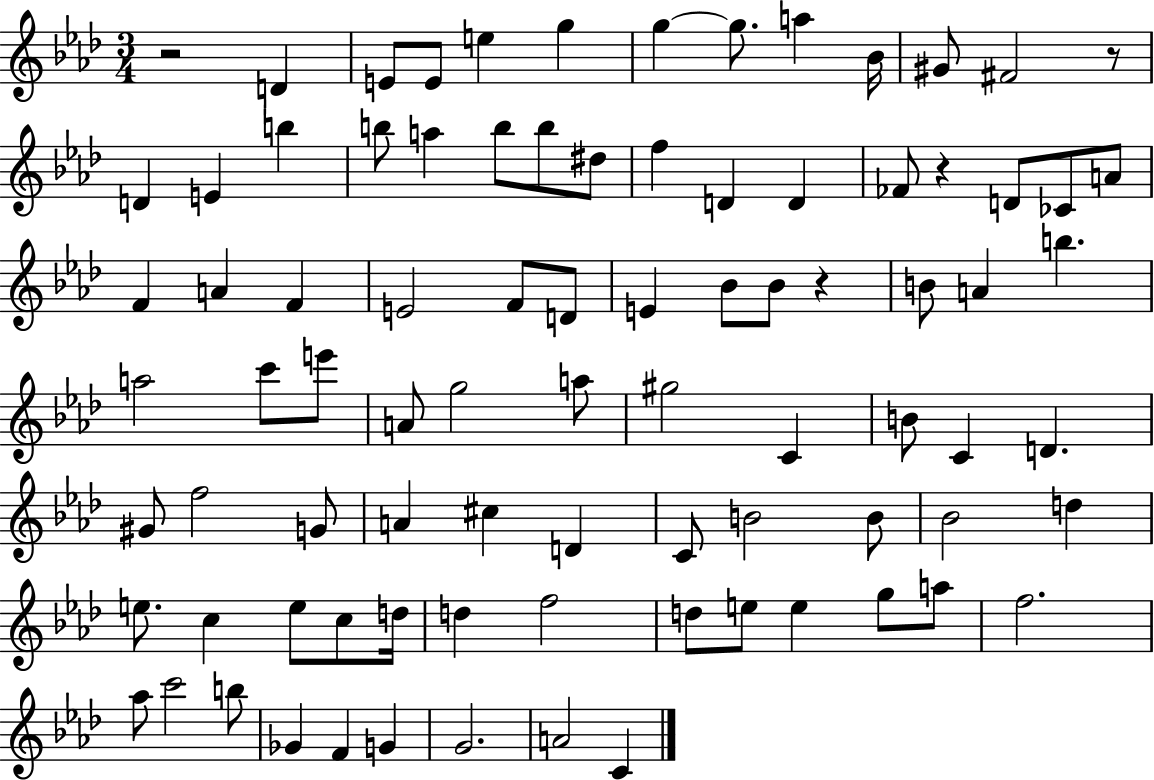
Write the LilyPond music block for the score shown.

{
  \clef treble
  \numericTimeSignature
  \time 3/4
  \key aes \major
  r2 d'4 | e'8 e'8 e''4 g''4 | g''4~ g''8. a''4 bes'16 | gis'8 fis'2 r8 | \break d'4 e'4 b''4 | b''8 a''4 b''8 b''8 dis''8 | f''4 d'4 d'4 | fes'8 r4 d'8 ces'8 a'8 | \break f'4 a'4 f'4 | e'2 f'8 d'8 | e'4 bes'8 bes'8 r4 | b'8 a'4 b''4. | \break a''2 c'''8 e'''8 | a'8 g''2 a''8 | gis''2 c'4 | b'8 c'4 d'4. | \break gis'8 f''2 g'8 | a'4 cis''4 d'4 | c'8 b'2 b'8 | bes'2 d''4 | \break e''8. c''4 e''8 c''8 d''16 | d''4 f''2 | d''8 e''8 e''4 g''8 a''8 | f''2. | \break aes''8 c'''2 b''8 | ges'4 f'4 g'4 | g'2. | a'2 c'4 | \break \bar "|."
}